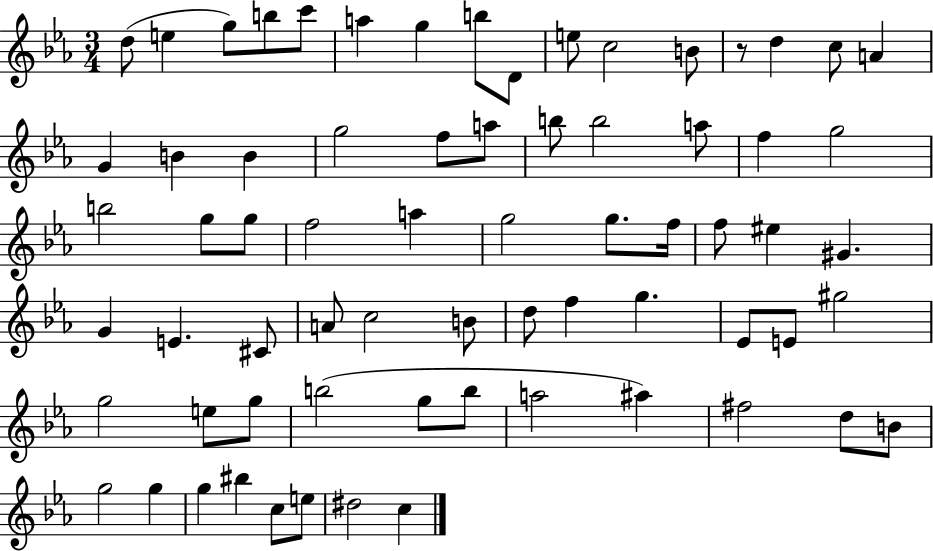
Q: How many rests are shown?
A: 1